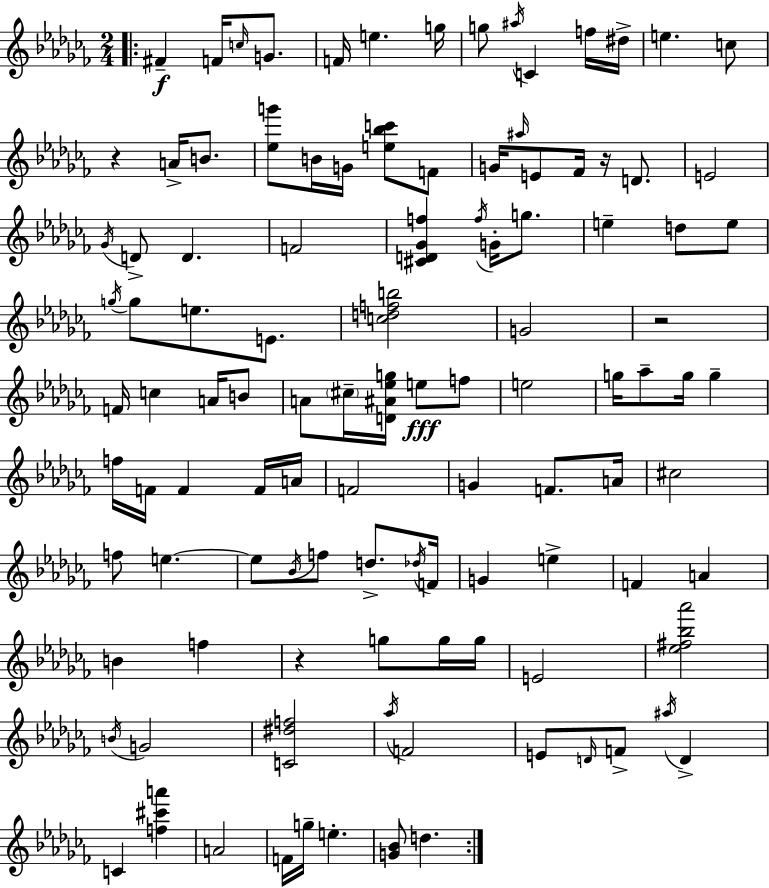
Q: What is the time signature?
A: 2/4